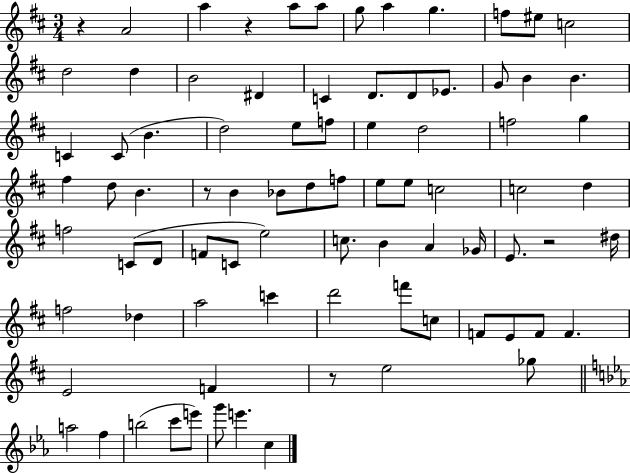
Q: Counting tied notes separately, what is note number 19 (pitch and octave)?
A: G4